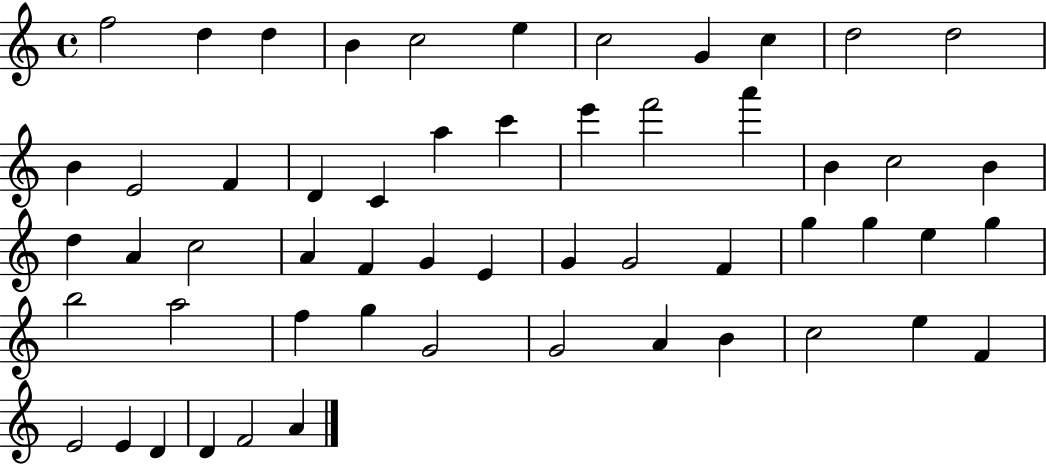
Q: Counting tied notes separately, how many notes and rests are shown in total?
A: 55